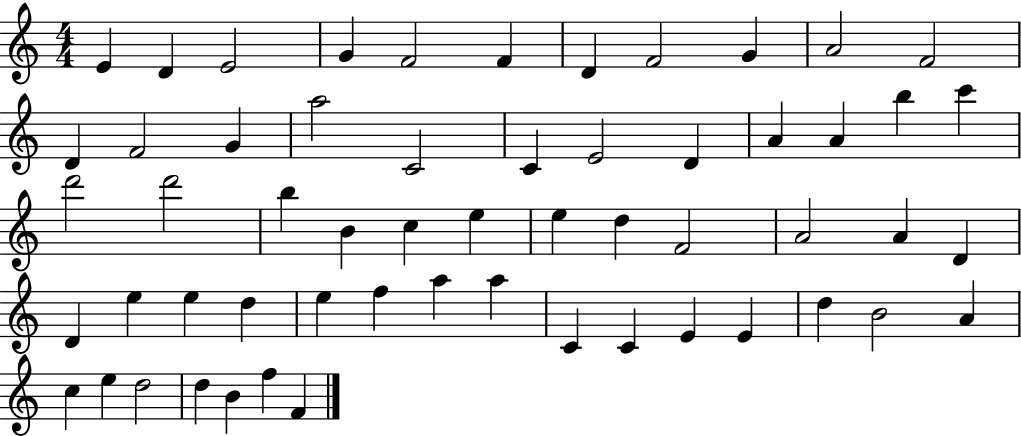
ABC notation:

X:1
T:
M:4/4
L:1/8
K:C
E2 D2 E4 | G2 F4 F2 | D2 F4 G2 | A4 F4 |
D2 F4 G2 | a4 C4 | C2 E4 D2 | A2 A2 b2 c'2 |
d'4 d'4 | b2 B2 c2 e2 | e2 d2 F4 | A4 A2 D2 |
D2 e2 e2 d2 | e2 f2 a2 a2 | C2 C2 E2 E2 | d2 B4 A2 |
c2 e2 d4 | d2 B2 f2 F2 |]